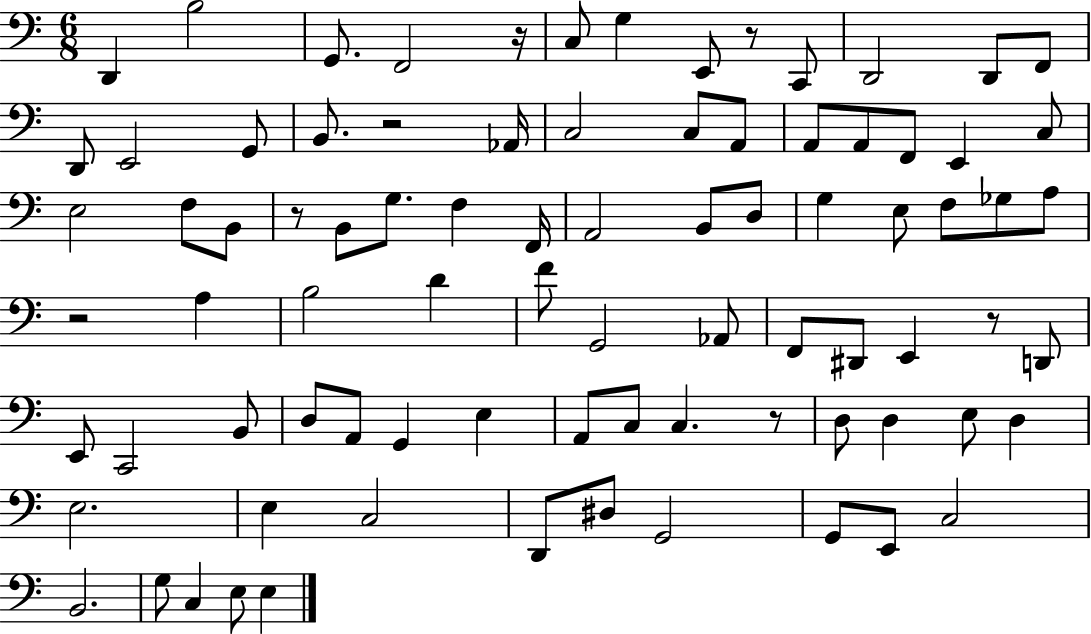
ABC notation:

X:1
T:
M:6/8
L:1/8
K:C clef=bass
D,,2 B,4 | G,,3/2 F,,4 z/2 | C, G,2 E,, z C,, | D,,4 D,, F,, |
D,, E,,4 G,, | B,,3/2 z4 _A,,/2 | C,4 C, A,, | A,, A,, F,, E,,2 C, |
E,4 F, B,, | z B,, G,3/2 F,2 F,,/2 | A,,4 B,, D, | G,2 E, F, _G, A, |
z4 A,2 | B,4 D2 | F G,,4 _A,, | F,, ^D,, E,,2 z =D,, |
E,, C,,4 B,, | D, A,, G,,2 E,2 | A,, C, C,3 z | D, D,2 E, D,2 |
E,6 | E,2 C,4 | D,, ^D, G,,4 | G,, E,, C,4 |
B,,6 | G, C,2 E, E,2 |]